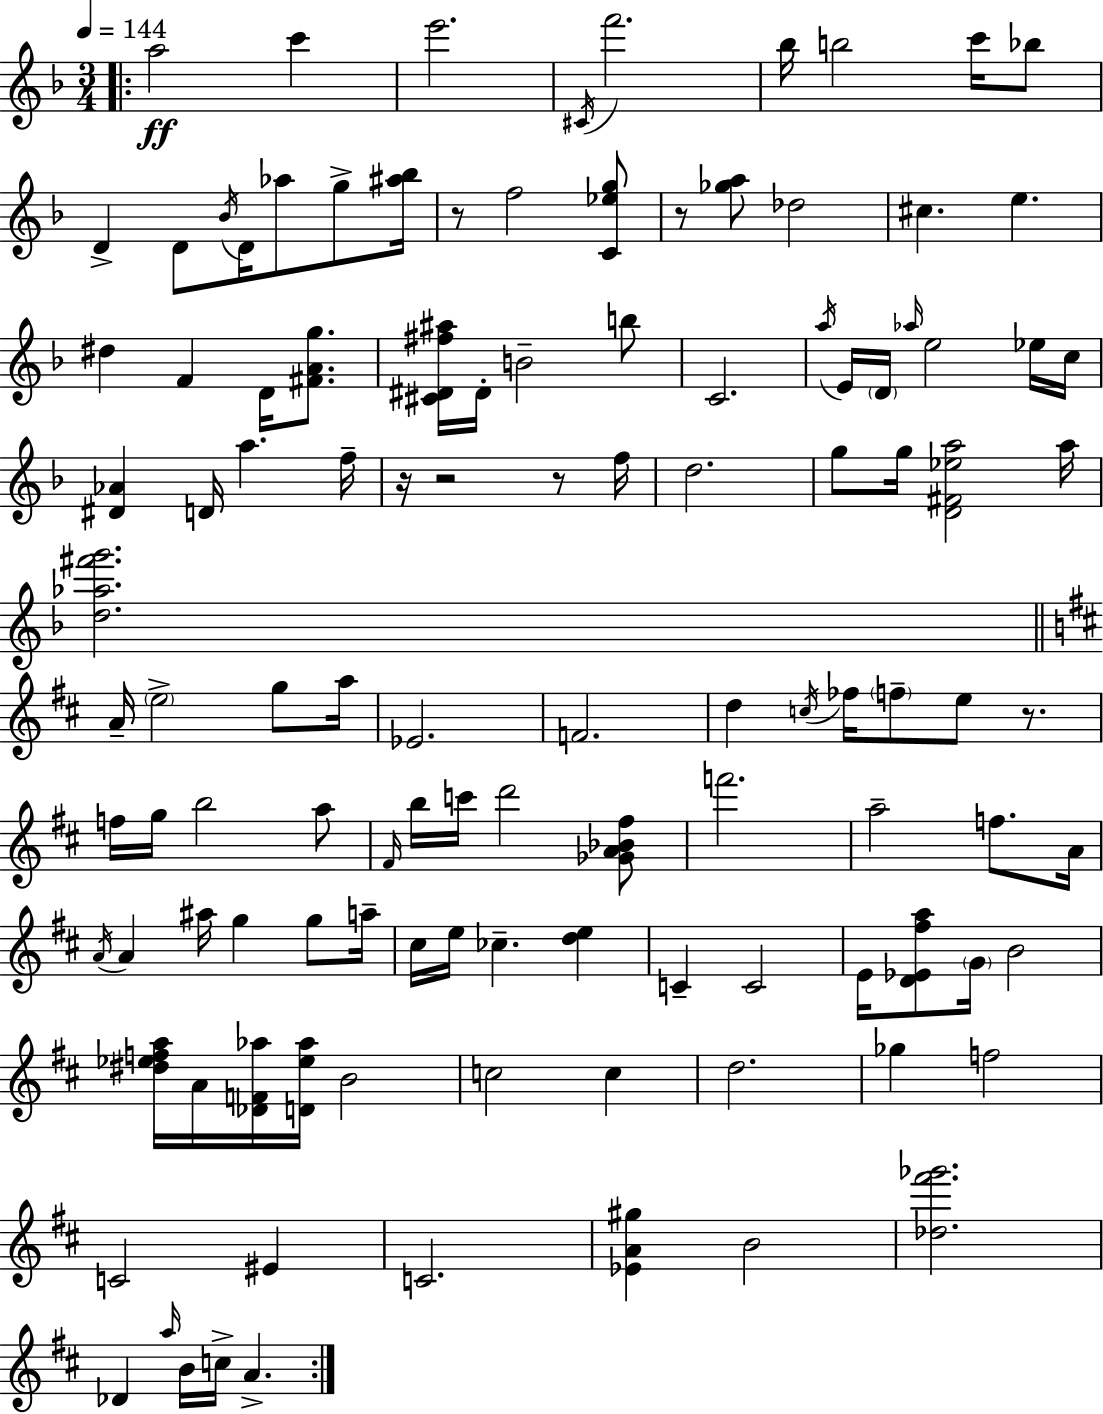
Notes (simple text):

A5/h C6/q E6/h. {C#4/s} F6/h. Bb5/s B5/h C6/s Bb5/e D4/q D4/e {Bb4/s} D4/s Ab5/e G5/e [A#5,Bb5]/s R/e F5/h [C4,Eb5,G5]/e R/e [Gb5,A5]/e Db5/h C#5/q. E5/q. D#5/q F4/q D4/s [F#4,A4,G5]/e. [C#4,D#4,F#5,A#5]/s D#4/s B4/h B5/e C4/h. {A5/s} E4/s D4/s {Ab5/s} E5/h Eb5/s C5/s [D#4,Ab4]/q D4/s A5/q. F5/s R/s R/h R/e F5/s D5/h. G5/e G5/s [D4,F#4,Eb5,A5]/h A5/s [D5,Ab5,F#6,G6]/h. A4/s E5/h G5/e A5/s Eb4/h. F4/h. D5/q {C5/s} Fb5/s F5/e E5/e R/e. F5/s G5/s B5/h A5/e {F#4/s} B5/s C6/s D6/h [Gb4,A4,Bb4,F#5]/e F6/h. A5/h F5/e. A4/s {A4/s} A4/q A#5/s G5/q G5/e A5/s C#5/s E5/s Cb5/q. [D5,E5]/q C4/q C4/h E4/s [D4,Eb4,F#5,A5]/e G4/s B4/h [D#5,Eb5,F5,A5]/s A4/s [Db4,F4,Ab5]/s [D4,Eb5,Ab5]/s B4/h C5/h C5/q D5/h. Gb5/q F5/h C4/h E#4/q C4/h. [Eb4,A4,G#5]/q B4/h [Db5,F#6,Gb6]/h. Db4/q {A5/s} B4/s C5/s A4/q.